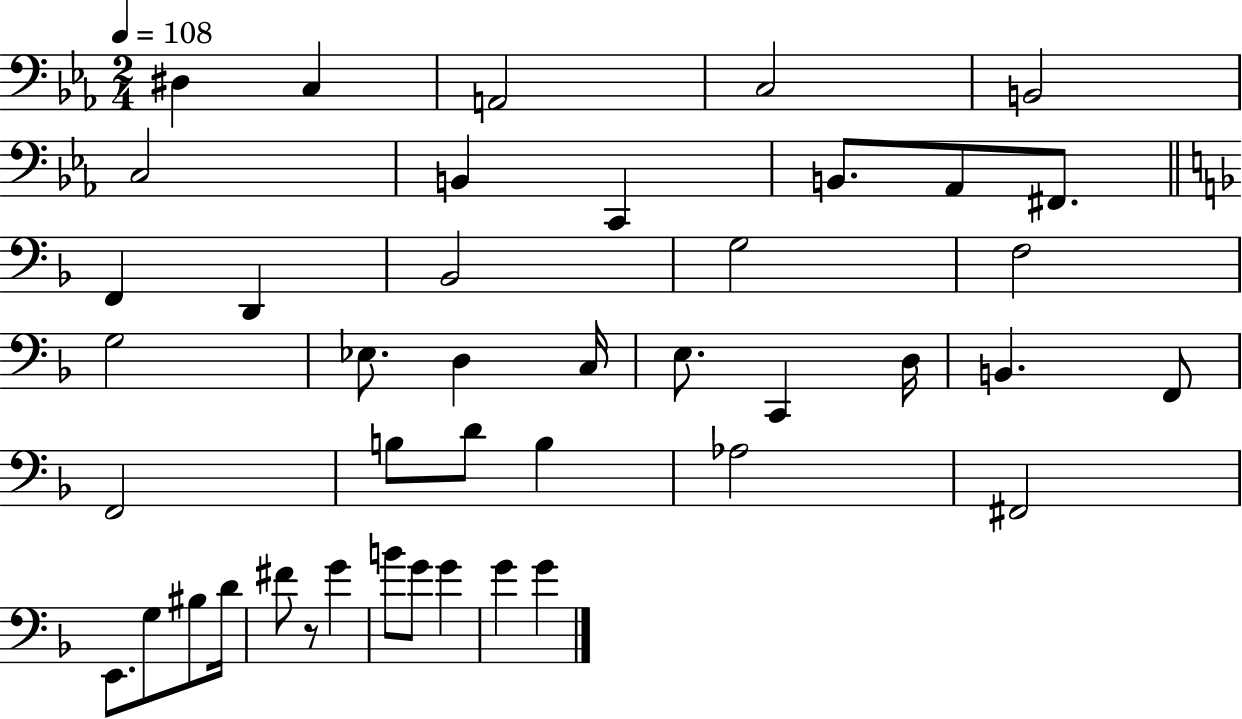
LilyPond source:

{
  \clef bass
  \numericTimeSignature
  \time 2/4
  \key ees \major
  \tempo 4 = 108
  dis4 c4 | a,2 | c2 | b,2 | \break c2 | b,4 c,4 | b,8. aes,8 fis,8. | \bar "||" \break \key f \major f,4 d,4 | bes,2 | g2 | f2 | \break g2 | ees8. d4 c16 | e8. c,4 d16 | b,4. f,8 | \break f,2 | b8 d'8 b4 | aes2 | fis,2 | \break e,8. g8 bis8 d'16 | fis'8 r8 g'4 | b'8 g'8 g'4 | g'4 g'4 | \break \bar "|."
}